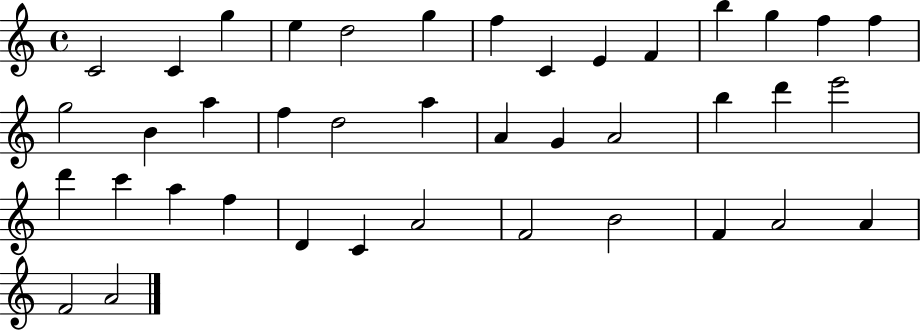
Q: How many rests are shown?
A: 0